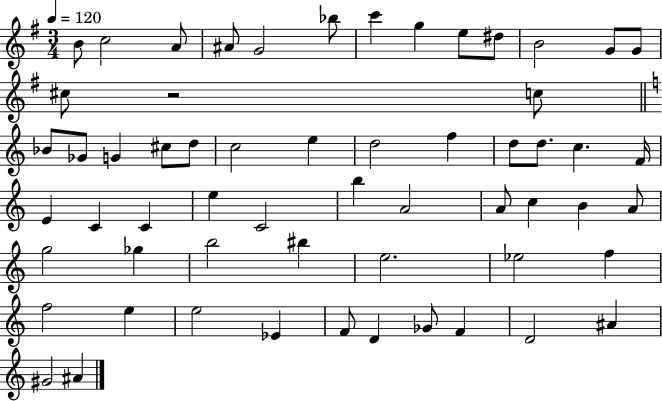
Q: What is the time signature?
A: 3/4